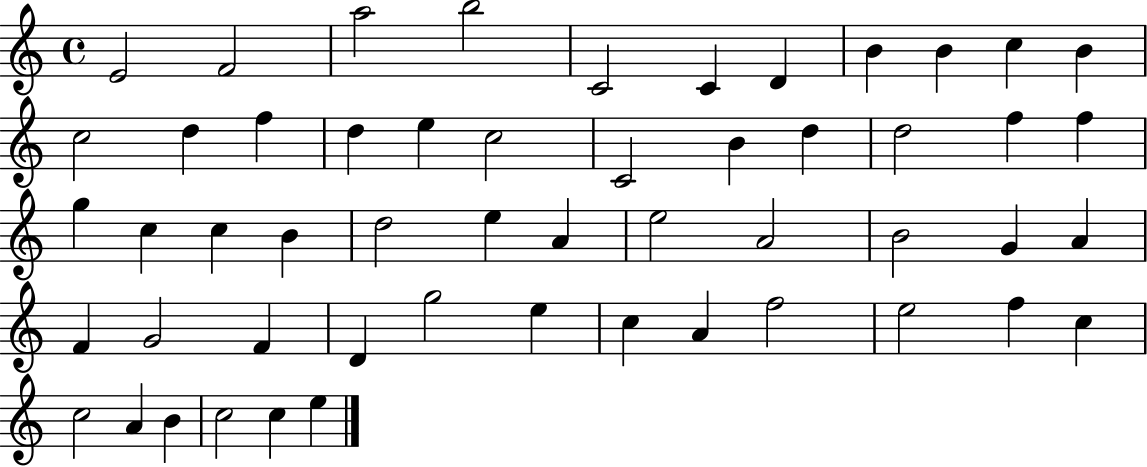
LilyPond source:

{
  \clef treble
  \time 4/4
  \defaultTimeSignature
  \key c \major
  e'2 f'2 | a''2 b''2 | c'2 c'4 d'4 | b'4 b'4 c''4 b'4 | \break c''2 d''4 f''4 | d''4 e''4 c''2 | c'2 b'4 d''4 | d''2 f''4 f''4 | \break g''4 c''4 c''4 b'4 | d''2 e''4 a'4 | e''2 a'2 | b'2 g'4 a'4 | \break f'4 g'2 f'4 | d'4 g''2 e''4 | c''4 a'4 f''2 | e''2 f''4 c''4 | \break c''2 a'4 b'4 | c''2 c''4 e''4 | \bar "|."
}